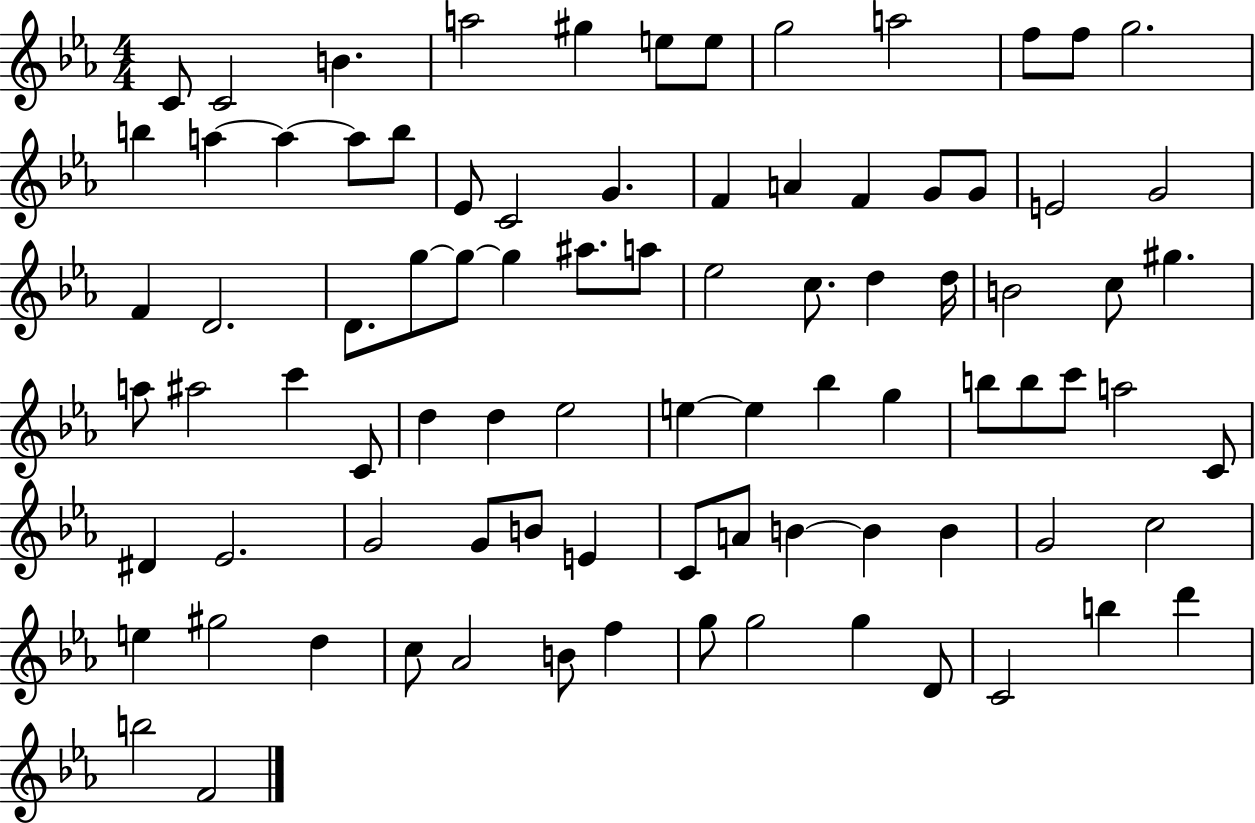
{
  \clef treble
  \numericTimeSignature
  \time 4/4
  \key ees \major
  c'8 c'2 b'4. | a''2 gis''4 e''8 e''8 | g''2 a''2 | f''8 f''8 g''2. | \break b''4 a''4~ a''4~ a''8 b''8 | ees'8 c'2 g'4. | f'4 a'4 f'4 g'8 g'8 | e'2 g'2 | \break f'4 d'2. | d'8. g''8~ g''8~ g''4 ais''8. a''8 | ees''2 c''8. d''4 d''16 | b'2 c''8 gis''4. | \break a''8 ais''2 c'''4 c'8 | d''4 d''4 ees''2 | e''4~ e''4 bes''4 g''4 | b''8 b''8 c'''8 a''2 c'8 | \break dis'4 ees'2. | g'2 g'8 b'8 e'4 | c'8 a'8 b'4~ b'4 b'4 | g'2 c''2 | \break e''4 gis''2 d''4 | c''8 aes'2 b'8 f''4 | g''8 g''2 g''4 d'8 | c'2 b''4 d'''4 | \break b''2 f'2 | \bar "|."
}